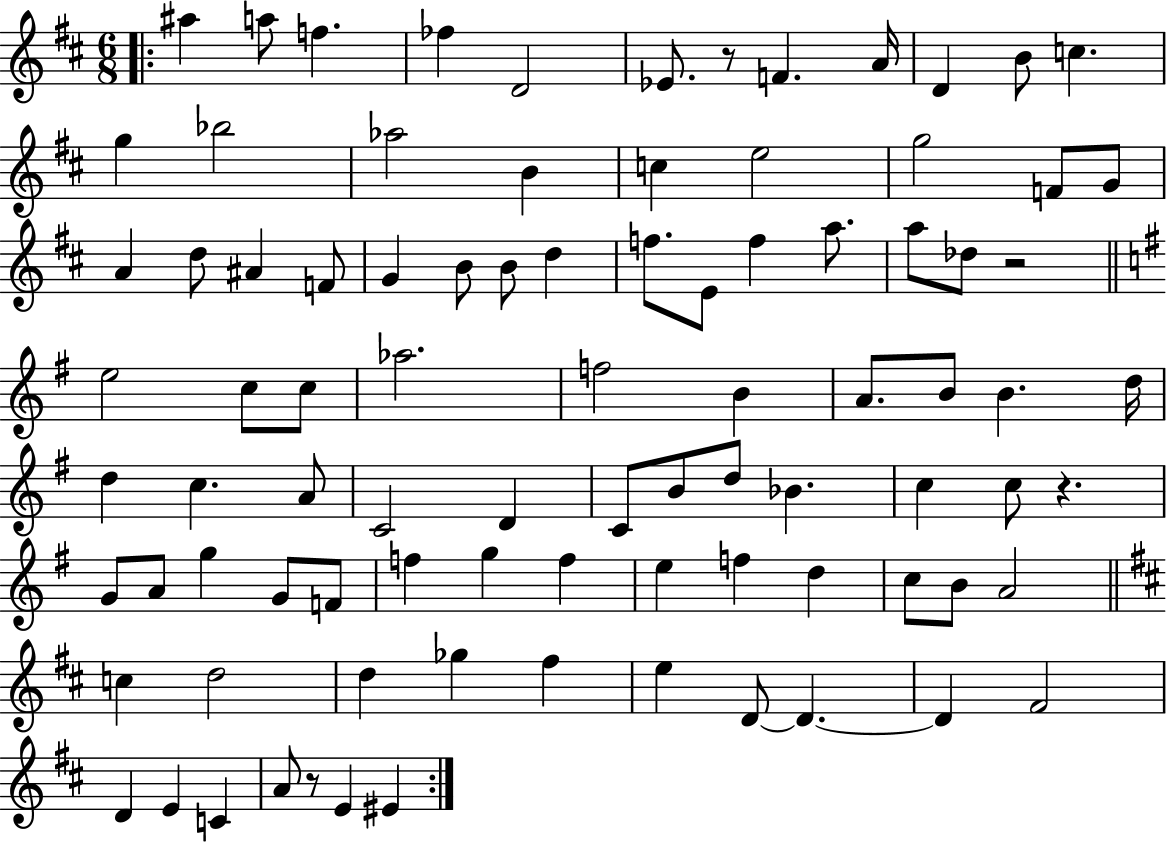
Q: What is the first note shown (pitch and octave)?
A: A#5